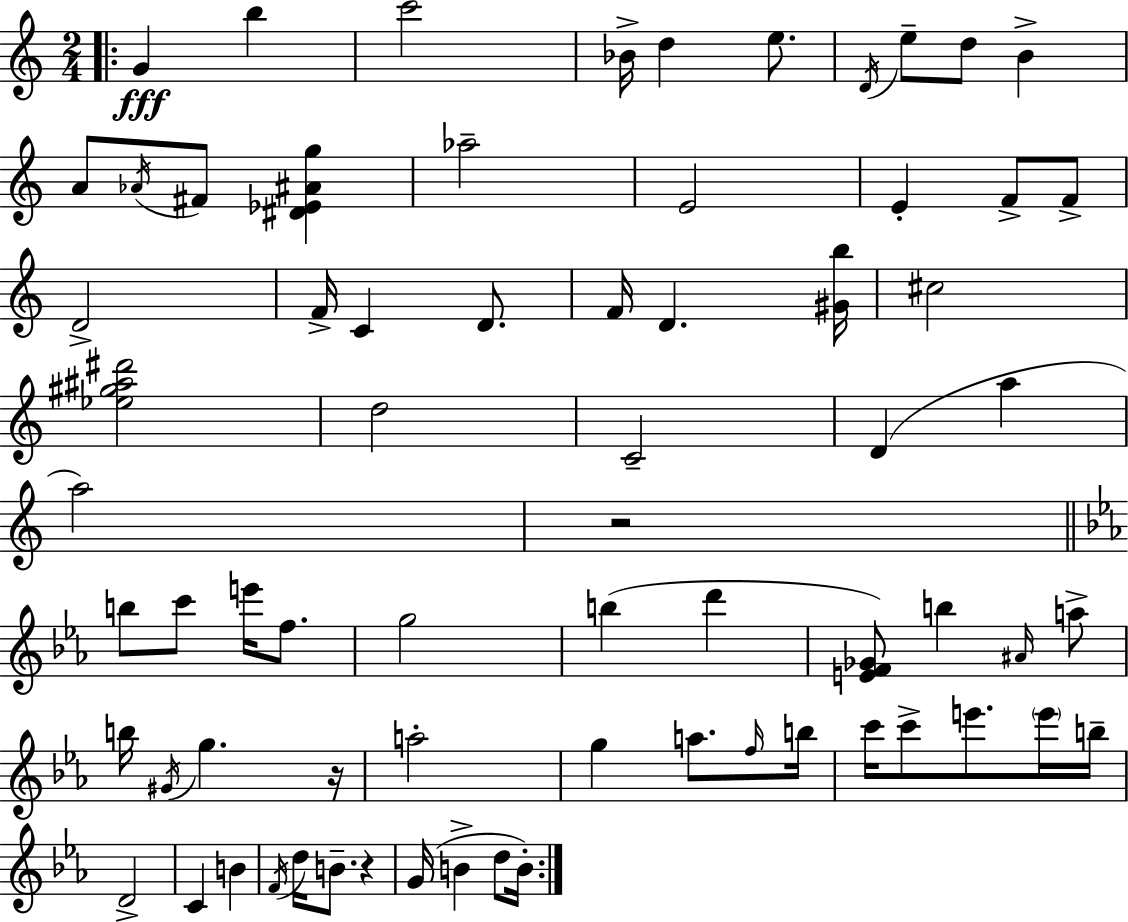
{
  \clef treble
  \numericTimeSignature
  \time 2/4
  \key c \major
  \repeat volta 2 { \bar ".|:" g'4\fff b''4 | c'''2 | bes'16-> d''4 e''8. | \acciaccatura { d'16 } e''8-- d''8 b'4-> | \break a'8 \acciaccatura { aes'16 } fis'8 <dis' ees' ais' g''>4 | aes''2-- | e'2 | e'4-. f'8-> f'8-> | \break d'2-> | f'16-> c'4 d'8. | f'16 d'4. <gis' b''>16 | cis''2 | \break <ees'' gis'' ais'' dis'''>2 | d''2 | c'2-- | d'4( a''4 | \break a''2) | r2 | \bar "||" \break \key ees \major b''8 c'''8 e'''16 f''8. | g''2 | b''4( d'''4 | <e' f' ges'>8) b''4 \grace { ais'16 } a''8-> | \break b''16 \acciaccatura { gis'16 } g''4. r16 | a''2-. | g''4 a''8. \grace { f''16 } b''16 | c'''16 c'''8-> e'''8. \parenthesize e'''16 b''16-- | \break d'2-> | c'4 b'4 | \acciaccatura { f'16 } d''16 b'8.-- r4 | g'16( b'4-> d''8 b'16-.) | \break }
}